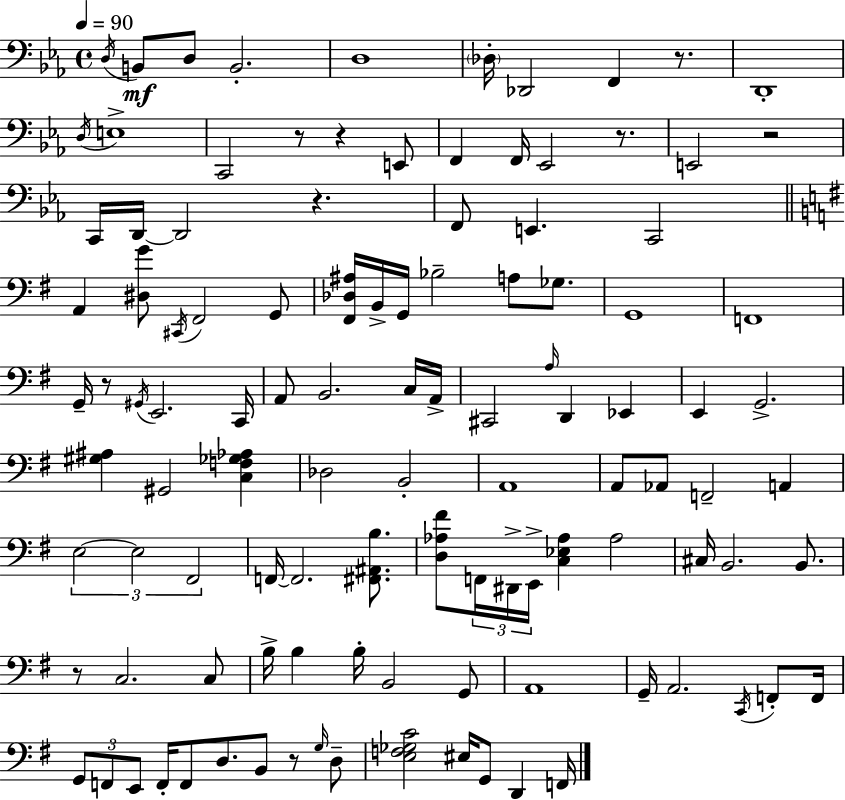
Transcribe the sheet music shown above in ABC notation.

X:1
T:
M:C
L:1/8
Q:1/4=90
K:Cm clef=bass
{/D,/2} !mf!=B,, D, .=B,,6 | D,8 | ._D,/2 _D,,4 F,,2 z3/2 | .D,,8 |
{/D,/2} !accent!=E,8 | C,,4 z z2 =E,, | F,,2 F,,/2 E,,4 z3/2 | =E,,4 z4 |
C,,/2 D,,/2- D,,4 z3 | F,, =E,,3 C,,4 ||
K:G clef=bass
A,,2 [^D,G] {/^C,,/2} F,,4 G,, | [F,,_D,^A,]/2 !accent!B,,/2 G,,/2 !tenuto!_B,4 =A, _G,3/2 | G,,8 | =F,,8 |
!tenuto!G,,/2 z {/^G,,/2} E,,6 C,,/2 | A,, B,,6 C,/2 !accent!A,,/2 | ^C,,4 {A,/2} D,,2 _E,,2 | E,,2 !accent!G,,6 |
[^G,^A,]2 ^G,,4 [C,=F,_G,_A,]2 | _D,4 .B,,4 | A,,8 | A,, _A,, !tenuto!=F,,4 =A,,2 |
(3E,4- E,4 F,,4 | =F,,/2- =F,,6 [^F,,^A,,B,]3/2 | [D,_A,F] (3=F,,/2 !accent!^D,,/2 !accent!E,,/2 [C,_E,_A,]2 _A,4 | ^C,/2 B,,6 B,,3/2 |
z C,6 C, | !accent!B,/2 B,2 .B,/2 B,,4 G,, | A,,8 | !tenuto!G,,/2 A,,6 {/C,,/2} .=F,, =F,,/2 |
(3G,, =F,, E,, .=F,,/2 =F,, D,3/2 B,, z {G,/2} !tenuto!D, | [E,=F,_G,C]4 ^E,/2 =G,, D,,2 =F,,/2 |]